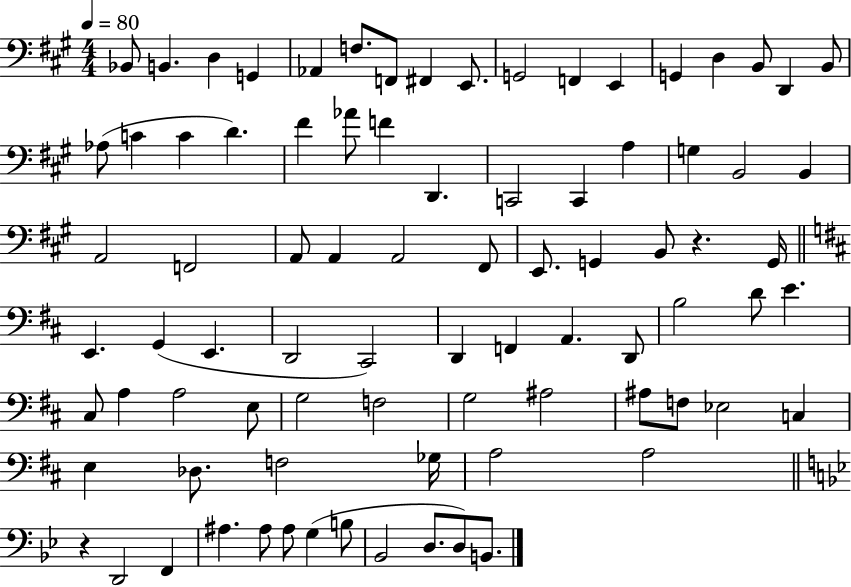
Bb2/e B2/q. D3/q G2/q Ab2/q F3/e. F2/e F#2/q E2/e. G2/h F2/q E2/q G2/q D3/q B2/e D2/q B2/e Ab3/e C4/q C4/q D4/q. F#4/q Ab4/e F4/q D2/q. C2/h C2/q A3/q G3/q B2/h B2/q A2/h F2/h A2/e A2/q A2/h F#2/e E2/e. G2/q B2/e R/q. G2/s E2/q. G2/q E2/q. D2/h C#2/h D2/q F2/q A2/q. D2/e B3/h D4/e E4/q. C#3/e A3/q A3/h E3/e G3/h F3/h G3/h A#3/h A#3/e F3/e Eb3/h C3/q E3/q Db3/e. F3/h Gb3/s A3/h A3/h R/q D2/h F2/q A#3/q. A#3/e A#3/e G3/q B3/e Bb2/h D3/e. D3/e B2/e.